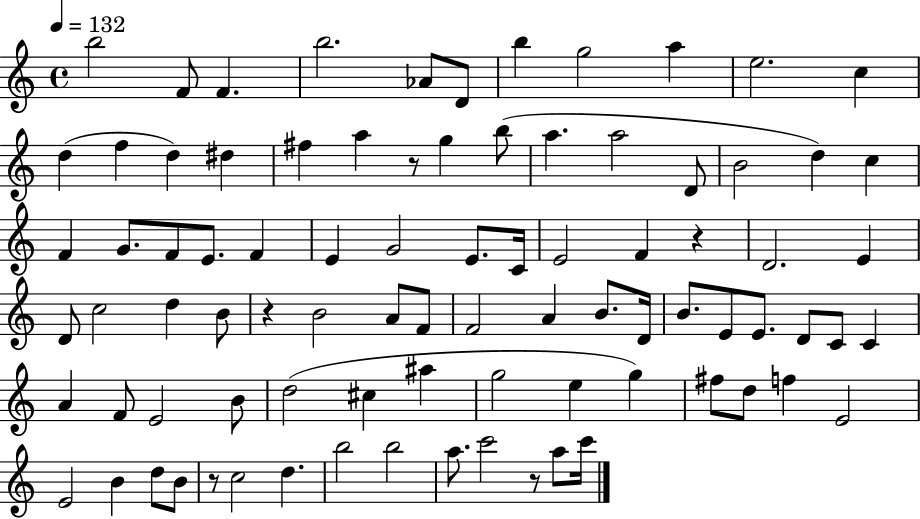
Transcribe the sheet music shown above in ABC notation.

X:1
T:
M:C
L:1/8
Q:1/4=132
K:C
b4 F F3 | b6 _A D | b2 g4 a2 | e6 c2 |
(d2 f2 d2) ^d2 | ^f2 a2 z g2 (b | a3 a4 D | B4 d2) c2 |
F2 G3/2 F E3/2 F2 | E2 G4 E3/2 C/2 | E4 F2 z2 | D6 E2 |
D c4 d2 B | z2 B4 A F | F4 A2 B3/2 D/2 | B3/2 E E3/2 D C C2 |
A2 F E4 B | (d4 ^c2 ^a2 | g4 e2 g2) | ^f d =f2 E4 |
E4 B2 d B | z c4 d3 | b4 b4 | a3/2 c'4 z a c'/2 |]